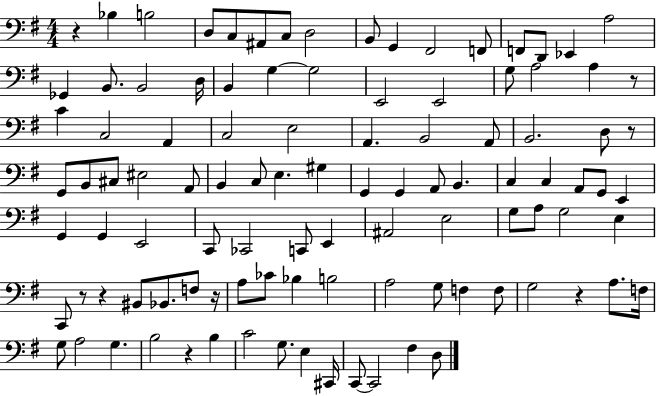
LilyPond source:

{
  \clef bass
  \numericTimeSignature
  \time 4/4
  \key g \major
  r4 bes4 b2 | d8 c8 ais,8 c8 d2 | b,8 g,4 fis,2 f,8 | f,8 d,8 ees,4 a2 | \break ges,4 b,8. b,2 d16 | b,4 g4~ g2 | e,2 e,2 | g8 a2 a4 r8 | \break c'4 c2 a,4 | c2 e2 | a,4. b,2 a,8 | b,2. d8 r8 | \break g,8 b,8 cis8 eis2 a,8 | b,4 c8 e4. gis4 | g,4 g,4 a,8 b,4. | c4 c4 a,8 g,8 e,4 | \break g,4 g,4 e,2 | c,8 ces,2 c,8 e,4 | ais,2 e2 | g8 a8 g2 e4 | \break c,8 r8 r4 bis,8 bes,8. f8 r16 | a8 ces'8 bes4 b2 | a2 g8 f4 f8 | g2 r4 a8. f16 | \break g8 a2 g4. | b2 r4 b4 | c'2 g8. e4 cis,16 | c,8~ c,2 fis4 d8 | \break \bar "|."
}